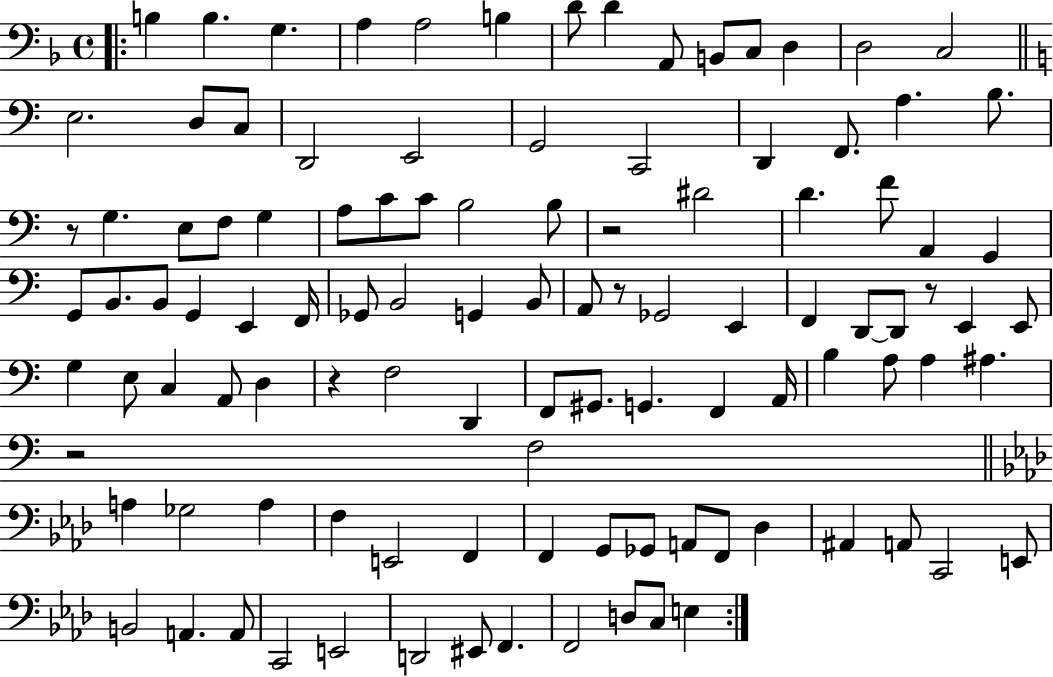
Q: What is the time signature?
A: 4/4